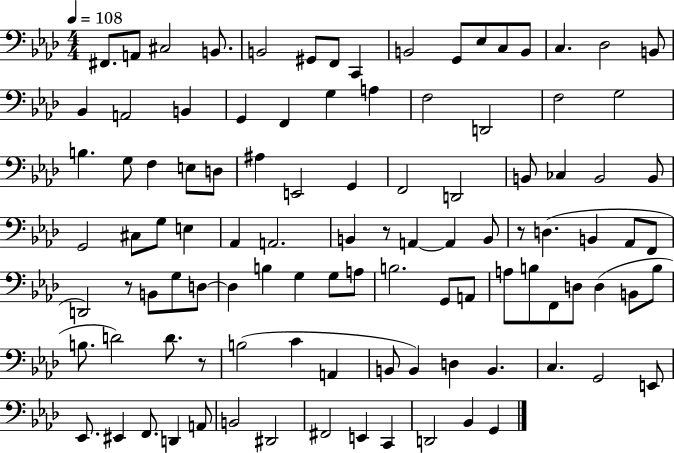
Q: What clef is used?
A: bass